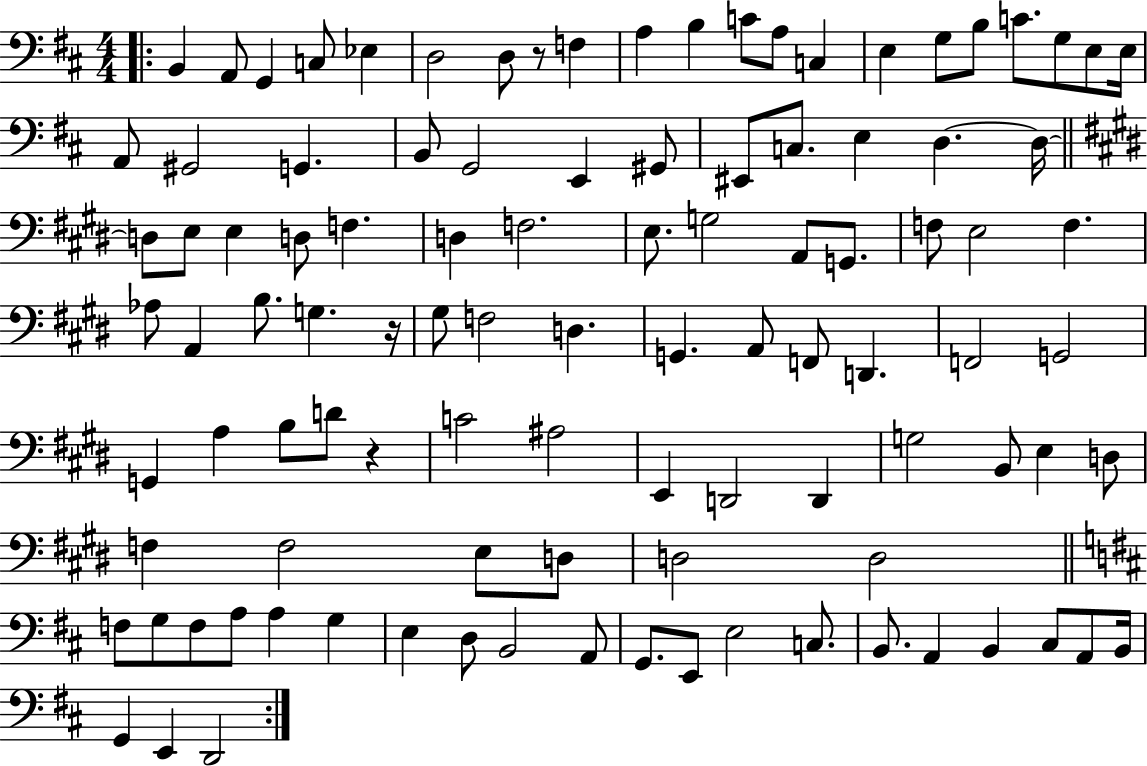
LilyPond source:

{
  \clef bass
  \numericTimeSignature
  \time 4/4
  \key d \major
  \repeat volta 2 { \bar ".|:" b,4 a,8 g,4 c8 ees4 | d2 d8 r8 f4 | a4 b4 c'8 a8 c4 | e4 g8 b8 c'8. g8 e8 e16 | \break a,8 gis,2 g,4. | b,8 g,2 e,4 gis,8 | eis,8 c8. e4 d4.~ d16~ | \bar "||" \break \key e \major d8 e8 e4 d8 f4. | d4 f2. | e8. g2 a,8 g,8. | f8 e2 f4. | \break aes8 a,4 b8. g4. r16 | gis8 f2 d4. | g,4. a,8 f,8 d,4. | f,2 g,2 | \break g,4 a4 b8 d'8 r4 | c'2 ais2 | e,4 d,2 d,4 | g2 b,8 e4 d8 | \break f4 f2 e8 d8 | d2 d2 | \bar "||" \break \key d \major f8 g8 f8 a8 a4 g4 | e4 d8 b,2 a,8 | g,8. e,8 e2 c8. | b,8. a,4 b,4 cis8 a,8 b,16 | \break g,4 e,4 d,2 | }
}